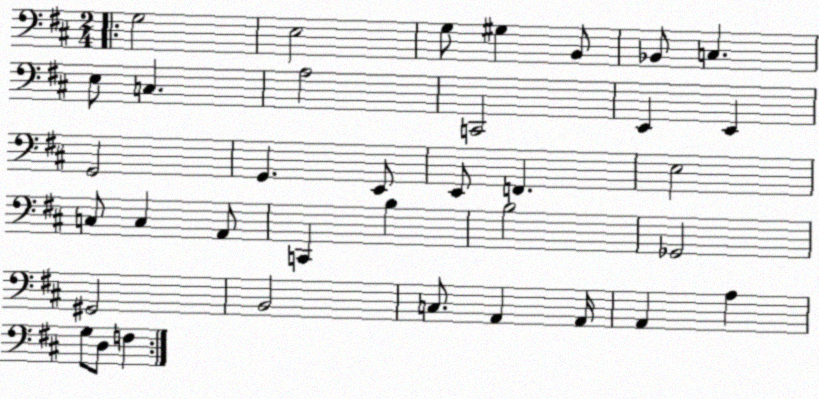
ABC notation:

X:1
T:
M:2/4
L:1/8
K:D clef=bass
|: G,4 | E,4 | G, ^G,2 B,, | _B,, =C,3 |
E, =C,3 | A,4 | =C,,4 | E,,2 E,,2 |
G,,4 | G,,3 E,, | E,, =F,,3 | E,4 |
=C, =C,2 A,, | =C,,2 B,2 | B,4 | _G,,4 |
^G,,4 | B,,4 | =C,3/2 A,,2 A,,/2 | A,,2 A,2 |
G, D, =F,2 :|